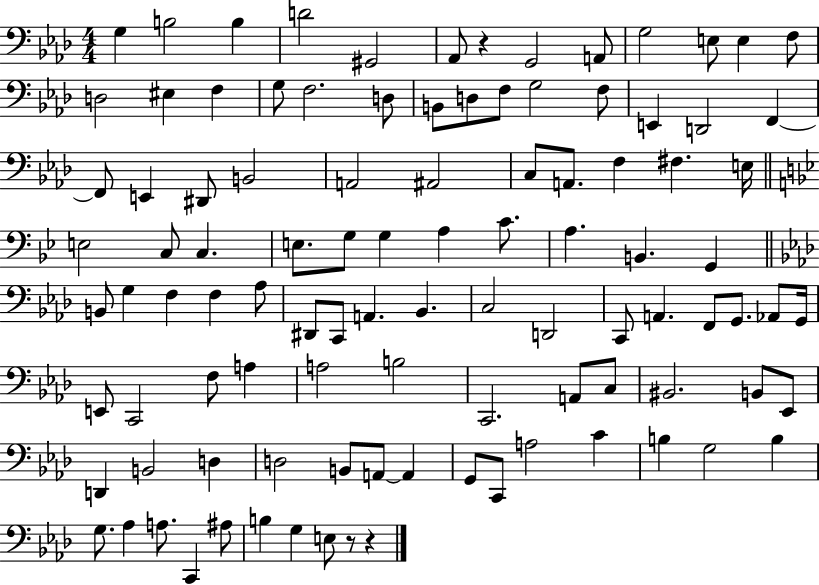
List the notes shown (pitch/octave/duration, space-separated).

G3/q B3/h B3/q D4/h G#2/h Ab2/e R/q G2/h A2/e G3/h E3/e E3/q F3/e D3/h E#3/q F3/q G3/e F3/h. D3/e B2/e D3/e F3/e G3/h F3/e E2/q D2/h F2/q F2/e E2/q D#2/e B2/h A2/h A#2/h C3/e A2/e. F3/q F#3/q. E3/s E3/h C3/e C3/q. E3/e. G3/e G3/q A3/q C4/e. A3/q. B2/q. G2/q B2/e G3/q F3/q F3/q Ab3/e D#2/e C2/e A2/q. Bb2/q. C3/h D2/h C2/e A2/q. F2/e G2/e. Ab2/e G2/s E2/e C2/h F3/e A3/q A3/h B3/h C2/h. A2/e C3/e B#2/h. B2/e Eb2/e D2/q B2/h D3/q D3/h B2/e A2/e A2/q G2/e C2/e A3/h C4/q B3/q G3/h B3/q G3/e. Ab3/q A3/e. C2/q A#3/e B3/q G3/q E3/e R/e R/q